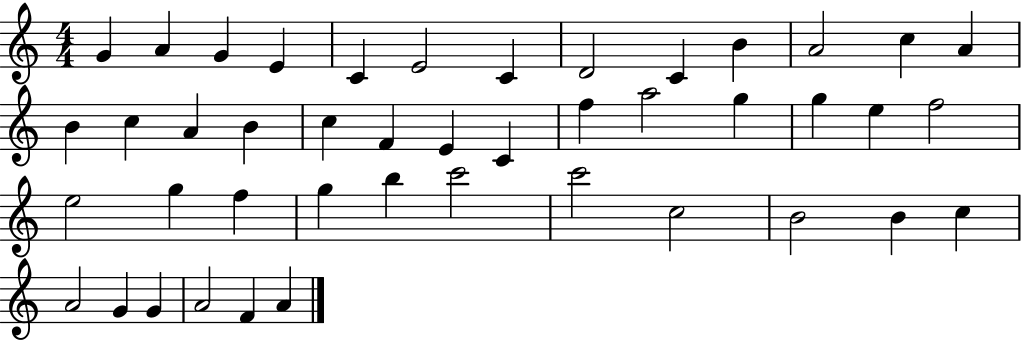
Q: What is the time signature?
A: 4/4